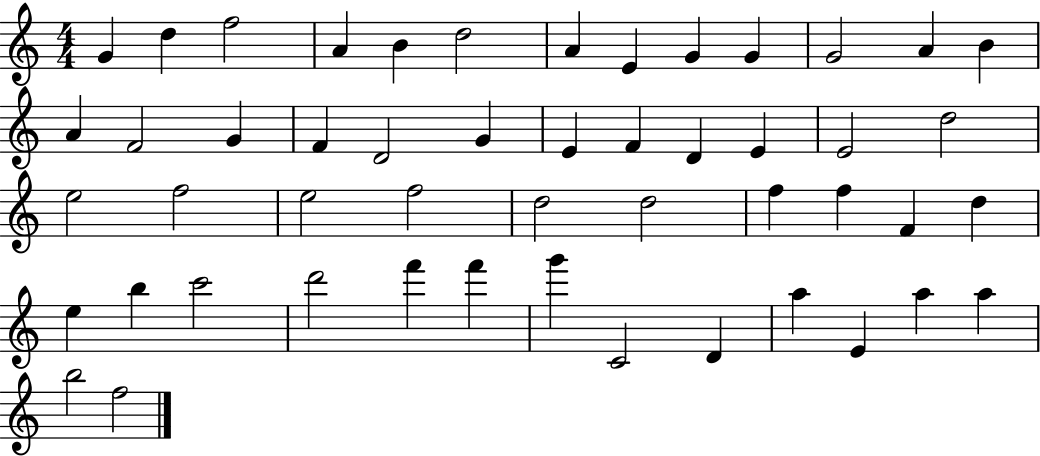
G4/q D5/q F5/h A4/q B4/q D5/h A4/q E4/q G4/q G4/q G4/h A4/q B4/q A4/q F4/h G4/q F4/q D4/h G4/q E4/q F4/q D4/q E4/q E4/h D5/h E5/h F5/h E5/h F5/h D5/h D5/h F5/q F5/q F4/q D5/q E5/q B5/q C6/h D6/h F6/q F6/q G6/q C4/h D4/q A5/q E4/q A5/q A5/q B5/h F5/h